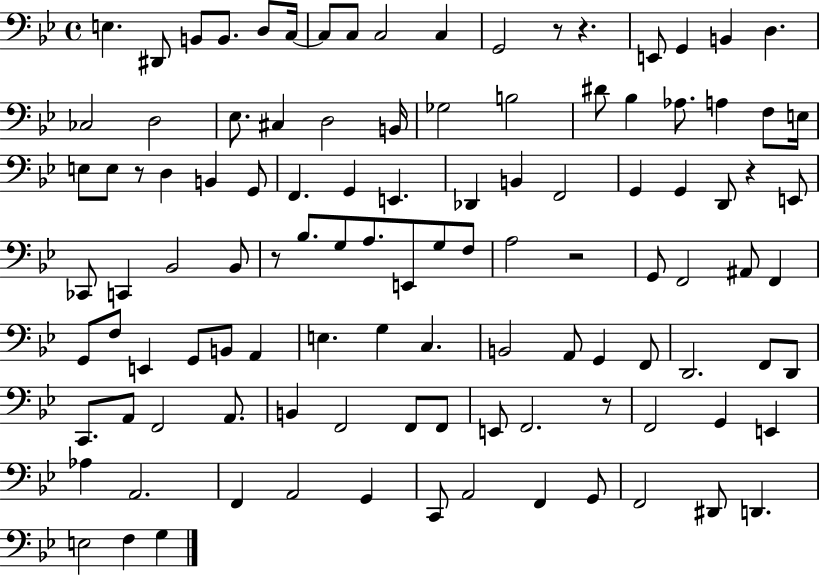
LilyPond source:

{
  \clef bass
  \time 4/4
  \defaultTimeSignature
  \key bes \major
  e4. dis,8 b,8 b,8. d8 c16~ | c8 c8 c2 c4 | g,2 r8 r4. | e,8 g,4 b,4 d4. | \break ces2 d2 | ees8. cis4 d2 b,16 | ges2 b2 | dis'8 bes4 aes8. a4 f8 e16 | \break e8 e8 r8 d4 b,4 g,8 | f,4. g,4 e,4. | des,4 b,4 f,2 | g,4 g,4 d,8 r4 e,8 | \break ces,8 c,4 bes,2 bes,8 | r8 bes8. g8 a8. e,8 g8 f8 | a2 r2 | g,8 f,2 ais,8 f,4 | \break g,8 f8 e,4 g,8 b,8 a,4 | e4. g4 c4. | b,2 a,8 g,4 f,8 | d,2. f,8 d,8 | \break c,8. a,8 f,2 a,8. | b,4 f,2 f,8 f,8 | e,8 f,2. r8 | f,2 g,4 e,4 | \break aes4 a,2. | f,4 a,2 g,4 | c,8 a,2 f,4 g,8 | f,2 dis,8 d,4. | \break e2 f4 g4 | \bar "|."
}